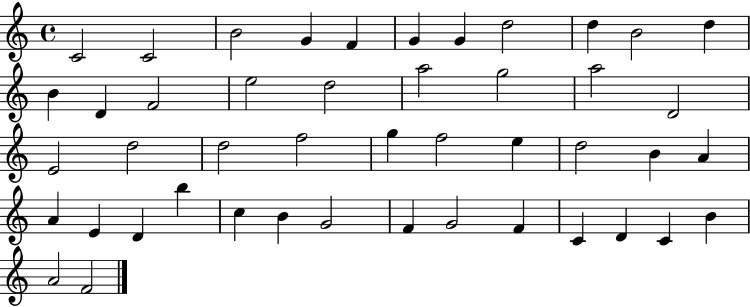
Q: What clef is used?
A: treble